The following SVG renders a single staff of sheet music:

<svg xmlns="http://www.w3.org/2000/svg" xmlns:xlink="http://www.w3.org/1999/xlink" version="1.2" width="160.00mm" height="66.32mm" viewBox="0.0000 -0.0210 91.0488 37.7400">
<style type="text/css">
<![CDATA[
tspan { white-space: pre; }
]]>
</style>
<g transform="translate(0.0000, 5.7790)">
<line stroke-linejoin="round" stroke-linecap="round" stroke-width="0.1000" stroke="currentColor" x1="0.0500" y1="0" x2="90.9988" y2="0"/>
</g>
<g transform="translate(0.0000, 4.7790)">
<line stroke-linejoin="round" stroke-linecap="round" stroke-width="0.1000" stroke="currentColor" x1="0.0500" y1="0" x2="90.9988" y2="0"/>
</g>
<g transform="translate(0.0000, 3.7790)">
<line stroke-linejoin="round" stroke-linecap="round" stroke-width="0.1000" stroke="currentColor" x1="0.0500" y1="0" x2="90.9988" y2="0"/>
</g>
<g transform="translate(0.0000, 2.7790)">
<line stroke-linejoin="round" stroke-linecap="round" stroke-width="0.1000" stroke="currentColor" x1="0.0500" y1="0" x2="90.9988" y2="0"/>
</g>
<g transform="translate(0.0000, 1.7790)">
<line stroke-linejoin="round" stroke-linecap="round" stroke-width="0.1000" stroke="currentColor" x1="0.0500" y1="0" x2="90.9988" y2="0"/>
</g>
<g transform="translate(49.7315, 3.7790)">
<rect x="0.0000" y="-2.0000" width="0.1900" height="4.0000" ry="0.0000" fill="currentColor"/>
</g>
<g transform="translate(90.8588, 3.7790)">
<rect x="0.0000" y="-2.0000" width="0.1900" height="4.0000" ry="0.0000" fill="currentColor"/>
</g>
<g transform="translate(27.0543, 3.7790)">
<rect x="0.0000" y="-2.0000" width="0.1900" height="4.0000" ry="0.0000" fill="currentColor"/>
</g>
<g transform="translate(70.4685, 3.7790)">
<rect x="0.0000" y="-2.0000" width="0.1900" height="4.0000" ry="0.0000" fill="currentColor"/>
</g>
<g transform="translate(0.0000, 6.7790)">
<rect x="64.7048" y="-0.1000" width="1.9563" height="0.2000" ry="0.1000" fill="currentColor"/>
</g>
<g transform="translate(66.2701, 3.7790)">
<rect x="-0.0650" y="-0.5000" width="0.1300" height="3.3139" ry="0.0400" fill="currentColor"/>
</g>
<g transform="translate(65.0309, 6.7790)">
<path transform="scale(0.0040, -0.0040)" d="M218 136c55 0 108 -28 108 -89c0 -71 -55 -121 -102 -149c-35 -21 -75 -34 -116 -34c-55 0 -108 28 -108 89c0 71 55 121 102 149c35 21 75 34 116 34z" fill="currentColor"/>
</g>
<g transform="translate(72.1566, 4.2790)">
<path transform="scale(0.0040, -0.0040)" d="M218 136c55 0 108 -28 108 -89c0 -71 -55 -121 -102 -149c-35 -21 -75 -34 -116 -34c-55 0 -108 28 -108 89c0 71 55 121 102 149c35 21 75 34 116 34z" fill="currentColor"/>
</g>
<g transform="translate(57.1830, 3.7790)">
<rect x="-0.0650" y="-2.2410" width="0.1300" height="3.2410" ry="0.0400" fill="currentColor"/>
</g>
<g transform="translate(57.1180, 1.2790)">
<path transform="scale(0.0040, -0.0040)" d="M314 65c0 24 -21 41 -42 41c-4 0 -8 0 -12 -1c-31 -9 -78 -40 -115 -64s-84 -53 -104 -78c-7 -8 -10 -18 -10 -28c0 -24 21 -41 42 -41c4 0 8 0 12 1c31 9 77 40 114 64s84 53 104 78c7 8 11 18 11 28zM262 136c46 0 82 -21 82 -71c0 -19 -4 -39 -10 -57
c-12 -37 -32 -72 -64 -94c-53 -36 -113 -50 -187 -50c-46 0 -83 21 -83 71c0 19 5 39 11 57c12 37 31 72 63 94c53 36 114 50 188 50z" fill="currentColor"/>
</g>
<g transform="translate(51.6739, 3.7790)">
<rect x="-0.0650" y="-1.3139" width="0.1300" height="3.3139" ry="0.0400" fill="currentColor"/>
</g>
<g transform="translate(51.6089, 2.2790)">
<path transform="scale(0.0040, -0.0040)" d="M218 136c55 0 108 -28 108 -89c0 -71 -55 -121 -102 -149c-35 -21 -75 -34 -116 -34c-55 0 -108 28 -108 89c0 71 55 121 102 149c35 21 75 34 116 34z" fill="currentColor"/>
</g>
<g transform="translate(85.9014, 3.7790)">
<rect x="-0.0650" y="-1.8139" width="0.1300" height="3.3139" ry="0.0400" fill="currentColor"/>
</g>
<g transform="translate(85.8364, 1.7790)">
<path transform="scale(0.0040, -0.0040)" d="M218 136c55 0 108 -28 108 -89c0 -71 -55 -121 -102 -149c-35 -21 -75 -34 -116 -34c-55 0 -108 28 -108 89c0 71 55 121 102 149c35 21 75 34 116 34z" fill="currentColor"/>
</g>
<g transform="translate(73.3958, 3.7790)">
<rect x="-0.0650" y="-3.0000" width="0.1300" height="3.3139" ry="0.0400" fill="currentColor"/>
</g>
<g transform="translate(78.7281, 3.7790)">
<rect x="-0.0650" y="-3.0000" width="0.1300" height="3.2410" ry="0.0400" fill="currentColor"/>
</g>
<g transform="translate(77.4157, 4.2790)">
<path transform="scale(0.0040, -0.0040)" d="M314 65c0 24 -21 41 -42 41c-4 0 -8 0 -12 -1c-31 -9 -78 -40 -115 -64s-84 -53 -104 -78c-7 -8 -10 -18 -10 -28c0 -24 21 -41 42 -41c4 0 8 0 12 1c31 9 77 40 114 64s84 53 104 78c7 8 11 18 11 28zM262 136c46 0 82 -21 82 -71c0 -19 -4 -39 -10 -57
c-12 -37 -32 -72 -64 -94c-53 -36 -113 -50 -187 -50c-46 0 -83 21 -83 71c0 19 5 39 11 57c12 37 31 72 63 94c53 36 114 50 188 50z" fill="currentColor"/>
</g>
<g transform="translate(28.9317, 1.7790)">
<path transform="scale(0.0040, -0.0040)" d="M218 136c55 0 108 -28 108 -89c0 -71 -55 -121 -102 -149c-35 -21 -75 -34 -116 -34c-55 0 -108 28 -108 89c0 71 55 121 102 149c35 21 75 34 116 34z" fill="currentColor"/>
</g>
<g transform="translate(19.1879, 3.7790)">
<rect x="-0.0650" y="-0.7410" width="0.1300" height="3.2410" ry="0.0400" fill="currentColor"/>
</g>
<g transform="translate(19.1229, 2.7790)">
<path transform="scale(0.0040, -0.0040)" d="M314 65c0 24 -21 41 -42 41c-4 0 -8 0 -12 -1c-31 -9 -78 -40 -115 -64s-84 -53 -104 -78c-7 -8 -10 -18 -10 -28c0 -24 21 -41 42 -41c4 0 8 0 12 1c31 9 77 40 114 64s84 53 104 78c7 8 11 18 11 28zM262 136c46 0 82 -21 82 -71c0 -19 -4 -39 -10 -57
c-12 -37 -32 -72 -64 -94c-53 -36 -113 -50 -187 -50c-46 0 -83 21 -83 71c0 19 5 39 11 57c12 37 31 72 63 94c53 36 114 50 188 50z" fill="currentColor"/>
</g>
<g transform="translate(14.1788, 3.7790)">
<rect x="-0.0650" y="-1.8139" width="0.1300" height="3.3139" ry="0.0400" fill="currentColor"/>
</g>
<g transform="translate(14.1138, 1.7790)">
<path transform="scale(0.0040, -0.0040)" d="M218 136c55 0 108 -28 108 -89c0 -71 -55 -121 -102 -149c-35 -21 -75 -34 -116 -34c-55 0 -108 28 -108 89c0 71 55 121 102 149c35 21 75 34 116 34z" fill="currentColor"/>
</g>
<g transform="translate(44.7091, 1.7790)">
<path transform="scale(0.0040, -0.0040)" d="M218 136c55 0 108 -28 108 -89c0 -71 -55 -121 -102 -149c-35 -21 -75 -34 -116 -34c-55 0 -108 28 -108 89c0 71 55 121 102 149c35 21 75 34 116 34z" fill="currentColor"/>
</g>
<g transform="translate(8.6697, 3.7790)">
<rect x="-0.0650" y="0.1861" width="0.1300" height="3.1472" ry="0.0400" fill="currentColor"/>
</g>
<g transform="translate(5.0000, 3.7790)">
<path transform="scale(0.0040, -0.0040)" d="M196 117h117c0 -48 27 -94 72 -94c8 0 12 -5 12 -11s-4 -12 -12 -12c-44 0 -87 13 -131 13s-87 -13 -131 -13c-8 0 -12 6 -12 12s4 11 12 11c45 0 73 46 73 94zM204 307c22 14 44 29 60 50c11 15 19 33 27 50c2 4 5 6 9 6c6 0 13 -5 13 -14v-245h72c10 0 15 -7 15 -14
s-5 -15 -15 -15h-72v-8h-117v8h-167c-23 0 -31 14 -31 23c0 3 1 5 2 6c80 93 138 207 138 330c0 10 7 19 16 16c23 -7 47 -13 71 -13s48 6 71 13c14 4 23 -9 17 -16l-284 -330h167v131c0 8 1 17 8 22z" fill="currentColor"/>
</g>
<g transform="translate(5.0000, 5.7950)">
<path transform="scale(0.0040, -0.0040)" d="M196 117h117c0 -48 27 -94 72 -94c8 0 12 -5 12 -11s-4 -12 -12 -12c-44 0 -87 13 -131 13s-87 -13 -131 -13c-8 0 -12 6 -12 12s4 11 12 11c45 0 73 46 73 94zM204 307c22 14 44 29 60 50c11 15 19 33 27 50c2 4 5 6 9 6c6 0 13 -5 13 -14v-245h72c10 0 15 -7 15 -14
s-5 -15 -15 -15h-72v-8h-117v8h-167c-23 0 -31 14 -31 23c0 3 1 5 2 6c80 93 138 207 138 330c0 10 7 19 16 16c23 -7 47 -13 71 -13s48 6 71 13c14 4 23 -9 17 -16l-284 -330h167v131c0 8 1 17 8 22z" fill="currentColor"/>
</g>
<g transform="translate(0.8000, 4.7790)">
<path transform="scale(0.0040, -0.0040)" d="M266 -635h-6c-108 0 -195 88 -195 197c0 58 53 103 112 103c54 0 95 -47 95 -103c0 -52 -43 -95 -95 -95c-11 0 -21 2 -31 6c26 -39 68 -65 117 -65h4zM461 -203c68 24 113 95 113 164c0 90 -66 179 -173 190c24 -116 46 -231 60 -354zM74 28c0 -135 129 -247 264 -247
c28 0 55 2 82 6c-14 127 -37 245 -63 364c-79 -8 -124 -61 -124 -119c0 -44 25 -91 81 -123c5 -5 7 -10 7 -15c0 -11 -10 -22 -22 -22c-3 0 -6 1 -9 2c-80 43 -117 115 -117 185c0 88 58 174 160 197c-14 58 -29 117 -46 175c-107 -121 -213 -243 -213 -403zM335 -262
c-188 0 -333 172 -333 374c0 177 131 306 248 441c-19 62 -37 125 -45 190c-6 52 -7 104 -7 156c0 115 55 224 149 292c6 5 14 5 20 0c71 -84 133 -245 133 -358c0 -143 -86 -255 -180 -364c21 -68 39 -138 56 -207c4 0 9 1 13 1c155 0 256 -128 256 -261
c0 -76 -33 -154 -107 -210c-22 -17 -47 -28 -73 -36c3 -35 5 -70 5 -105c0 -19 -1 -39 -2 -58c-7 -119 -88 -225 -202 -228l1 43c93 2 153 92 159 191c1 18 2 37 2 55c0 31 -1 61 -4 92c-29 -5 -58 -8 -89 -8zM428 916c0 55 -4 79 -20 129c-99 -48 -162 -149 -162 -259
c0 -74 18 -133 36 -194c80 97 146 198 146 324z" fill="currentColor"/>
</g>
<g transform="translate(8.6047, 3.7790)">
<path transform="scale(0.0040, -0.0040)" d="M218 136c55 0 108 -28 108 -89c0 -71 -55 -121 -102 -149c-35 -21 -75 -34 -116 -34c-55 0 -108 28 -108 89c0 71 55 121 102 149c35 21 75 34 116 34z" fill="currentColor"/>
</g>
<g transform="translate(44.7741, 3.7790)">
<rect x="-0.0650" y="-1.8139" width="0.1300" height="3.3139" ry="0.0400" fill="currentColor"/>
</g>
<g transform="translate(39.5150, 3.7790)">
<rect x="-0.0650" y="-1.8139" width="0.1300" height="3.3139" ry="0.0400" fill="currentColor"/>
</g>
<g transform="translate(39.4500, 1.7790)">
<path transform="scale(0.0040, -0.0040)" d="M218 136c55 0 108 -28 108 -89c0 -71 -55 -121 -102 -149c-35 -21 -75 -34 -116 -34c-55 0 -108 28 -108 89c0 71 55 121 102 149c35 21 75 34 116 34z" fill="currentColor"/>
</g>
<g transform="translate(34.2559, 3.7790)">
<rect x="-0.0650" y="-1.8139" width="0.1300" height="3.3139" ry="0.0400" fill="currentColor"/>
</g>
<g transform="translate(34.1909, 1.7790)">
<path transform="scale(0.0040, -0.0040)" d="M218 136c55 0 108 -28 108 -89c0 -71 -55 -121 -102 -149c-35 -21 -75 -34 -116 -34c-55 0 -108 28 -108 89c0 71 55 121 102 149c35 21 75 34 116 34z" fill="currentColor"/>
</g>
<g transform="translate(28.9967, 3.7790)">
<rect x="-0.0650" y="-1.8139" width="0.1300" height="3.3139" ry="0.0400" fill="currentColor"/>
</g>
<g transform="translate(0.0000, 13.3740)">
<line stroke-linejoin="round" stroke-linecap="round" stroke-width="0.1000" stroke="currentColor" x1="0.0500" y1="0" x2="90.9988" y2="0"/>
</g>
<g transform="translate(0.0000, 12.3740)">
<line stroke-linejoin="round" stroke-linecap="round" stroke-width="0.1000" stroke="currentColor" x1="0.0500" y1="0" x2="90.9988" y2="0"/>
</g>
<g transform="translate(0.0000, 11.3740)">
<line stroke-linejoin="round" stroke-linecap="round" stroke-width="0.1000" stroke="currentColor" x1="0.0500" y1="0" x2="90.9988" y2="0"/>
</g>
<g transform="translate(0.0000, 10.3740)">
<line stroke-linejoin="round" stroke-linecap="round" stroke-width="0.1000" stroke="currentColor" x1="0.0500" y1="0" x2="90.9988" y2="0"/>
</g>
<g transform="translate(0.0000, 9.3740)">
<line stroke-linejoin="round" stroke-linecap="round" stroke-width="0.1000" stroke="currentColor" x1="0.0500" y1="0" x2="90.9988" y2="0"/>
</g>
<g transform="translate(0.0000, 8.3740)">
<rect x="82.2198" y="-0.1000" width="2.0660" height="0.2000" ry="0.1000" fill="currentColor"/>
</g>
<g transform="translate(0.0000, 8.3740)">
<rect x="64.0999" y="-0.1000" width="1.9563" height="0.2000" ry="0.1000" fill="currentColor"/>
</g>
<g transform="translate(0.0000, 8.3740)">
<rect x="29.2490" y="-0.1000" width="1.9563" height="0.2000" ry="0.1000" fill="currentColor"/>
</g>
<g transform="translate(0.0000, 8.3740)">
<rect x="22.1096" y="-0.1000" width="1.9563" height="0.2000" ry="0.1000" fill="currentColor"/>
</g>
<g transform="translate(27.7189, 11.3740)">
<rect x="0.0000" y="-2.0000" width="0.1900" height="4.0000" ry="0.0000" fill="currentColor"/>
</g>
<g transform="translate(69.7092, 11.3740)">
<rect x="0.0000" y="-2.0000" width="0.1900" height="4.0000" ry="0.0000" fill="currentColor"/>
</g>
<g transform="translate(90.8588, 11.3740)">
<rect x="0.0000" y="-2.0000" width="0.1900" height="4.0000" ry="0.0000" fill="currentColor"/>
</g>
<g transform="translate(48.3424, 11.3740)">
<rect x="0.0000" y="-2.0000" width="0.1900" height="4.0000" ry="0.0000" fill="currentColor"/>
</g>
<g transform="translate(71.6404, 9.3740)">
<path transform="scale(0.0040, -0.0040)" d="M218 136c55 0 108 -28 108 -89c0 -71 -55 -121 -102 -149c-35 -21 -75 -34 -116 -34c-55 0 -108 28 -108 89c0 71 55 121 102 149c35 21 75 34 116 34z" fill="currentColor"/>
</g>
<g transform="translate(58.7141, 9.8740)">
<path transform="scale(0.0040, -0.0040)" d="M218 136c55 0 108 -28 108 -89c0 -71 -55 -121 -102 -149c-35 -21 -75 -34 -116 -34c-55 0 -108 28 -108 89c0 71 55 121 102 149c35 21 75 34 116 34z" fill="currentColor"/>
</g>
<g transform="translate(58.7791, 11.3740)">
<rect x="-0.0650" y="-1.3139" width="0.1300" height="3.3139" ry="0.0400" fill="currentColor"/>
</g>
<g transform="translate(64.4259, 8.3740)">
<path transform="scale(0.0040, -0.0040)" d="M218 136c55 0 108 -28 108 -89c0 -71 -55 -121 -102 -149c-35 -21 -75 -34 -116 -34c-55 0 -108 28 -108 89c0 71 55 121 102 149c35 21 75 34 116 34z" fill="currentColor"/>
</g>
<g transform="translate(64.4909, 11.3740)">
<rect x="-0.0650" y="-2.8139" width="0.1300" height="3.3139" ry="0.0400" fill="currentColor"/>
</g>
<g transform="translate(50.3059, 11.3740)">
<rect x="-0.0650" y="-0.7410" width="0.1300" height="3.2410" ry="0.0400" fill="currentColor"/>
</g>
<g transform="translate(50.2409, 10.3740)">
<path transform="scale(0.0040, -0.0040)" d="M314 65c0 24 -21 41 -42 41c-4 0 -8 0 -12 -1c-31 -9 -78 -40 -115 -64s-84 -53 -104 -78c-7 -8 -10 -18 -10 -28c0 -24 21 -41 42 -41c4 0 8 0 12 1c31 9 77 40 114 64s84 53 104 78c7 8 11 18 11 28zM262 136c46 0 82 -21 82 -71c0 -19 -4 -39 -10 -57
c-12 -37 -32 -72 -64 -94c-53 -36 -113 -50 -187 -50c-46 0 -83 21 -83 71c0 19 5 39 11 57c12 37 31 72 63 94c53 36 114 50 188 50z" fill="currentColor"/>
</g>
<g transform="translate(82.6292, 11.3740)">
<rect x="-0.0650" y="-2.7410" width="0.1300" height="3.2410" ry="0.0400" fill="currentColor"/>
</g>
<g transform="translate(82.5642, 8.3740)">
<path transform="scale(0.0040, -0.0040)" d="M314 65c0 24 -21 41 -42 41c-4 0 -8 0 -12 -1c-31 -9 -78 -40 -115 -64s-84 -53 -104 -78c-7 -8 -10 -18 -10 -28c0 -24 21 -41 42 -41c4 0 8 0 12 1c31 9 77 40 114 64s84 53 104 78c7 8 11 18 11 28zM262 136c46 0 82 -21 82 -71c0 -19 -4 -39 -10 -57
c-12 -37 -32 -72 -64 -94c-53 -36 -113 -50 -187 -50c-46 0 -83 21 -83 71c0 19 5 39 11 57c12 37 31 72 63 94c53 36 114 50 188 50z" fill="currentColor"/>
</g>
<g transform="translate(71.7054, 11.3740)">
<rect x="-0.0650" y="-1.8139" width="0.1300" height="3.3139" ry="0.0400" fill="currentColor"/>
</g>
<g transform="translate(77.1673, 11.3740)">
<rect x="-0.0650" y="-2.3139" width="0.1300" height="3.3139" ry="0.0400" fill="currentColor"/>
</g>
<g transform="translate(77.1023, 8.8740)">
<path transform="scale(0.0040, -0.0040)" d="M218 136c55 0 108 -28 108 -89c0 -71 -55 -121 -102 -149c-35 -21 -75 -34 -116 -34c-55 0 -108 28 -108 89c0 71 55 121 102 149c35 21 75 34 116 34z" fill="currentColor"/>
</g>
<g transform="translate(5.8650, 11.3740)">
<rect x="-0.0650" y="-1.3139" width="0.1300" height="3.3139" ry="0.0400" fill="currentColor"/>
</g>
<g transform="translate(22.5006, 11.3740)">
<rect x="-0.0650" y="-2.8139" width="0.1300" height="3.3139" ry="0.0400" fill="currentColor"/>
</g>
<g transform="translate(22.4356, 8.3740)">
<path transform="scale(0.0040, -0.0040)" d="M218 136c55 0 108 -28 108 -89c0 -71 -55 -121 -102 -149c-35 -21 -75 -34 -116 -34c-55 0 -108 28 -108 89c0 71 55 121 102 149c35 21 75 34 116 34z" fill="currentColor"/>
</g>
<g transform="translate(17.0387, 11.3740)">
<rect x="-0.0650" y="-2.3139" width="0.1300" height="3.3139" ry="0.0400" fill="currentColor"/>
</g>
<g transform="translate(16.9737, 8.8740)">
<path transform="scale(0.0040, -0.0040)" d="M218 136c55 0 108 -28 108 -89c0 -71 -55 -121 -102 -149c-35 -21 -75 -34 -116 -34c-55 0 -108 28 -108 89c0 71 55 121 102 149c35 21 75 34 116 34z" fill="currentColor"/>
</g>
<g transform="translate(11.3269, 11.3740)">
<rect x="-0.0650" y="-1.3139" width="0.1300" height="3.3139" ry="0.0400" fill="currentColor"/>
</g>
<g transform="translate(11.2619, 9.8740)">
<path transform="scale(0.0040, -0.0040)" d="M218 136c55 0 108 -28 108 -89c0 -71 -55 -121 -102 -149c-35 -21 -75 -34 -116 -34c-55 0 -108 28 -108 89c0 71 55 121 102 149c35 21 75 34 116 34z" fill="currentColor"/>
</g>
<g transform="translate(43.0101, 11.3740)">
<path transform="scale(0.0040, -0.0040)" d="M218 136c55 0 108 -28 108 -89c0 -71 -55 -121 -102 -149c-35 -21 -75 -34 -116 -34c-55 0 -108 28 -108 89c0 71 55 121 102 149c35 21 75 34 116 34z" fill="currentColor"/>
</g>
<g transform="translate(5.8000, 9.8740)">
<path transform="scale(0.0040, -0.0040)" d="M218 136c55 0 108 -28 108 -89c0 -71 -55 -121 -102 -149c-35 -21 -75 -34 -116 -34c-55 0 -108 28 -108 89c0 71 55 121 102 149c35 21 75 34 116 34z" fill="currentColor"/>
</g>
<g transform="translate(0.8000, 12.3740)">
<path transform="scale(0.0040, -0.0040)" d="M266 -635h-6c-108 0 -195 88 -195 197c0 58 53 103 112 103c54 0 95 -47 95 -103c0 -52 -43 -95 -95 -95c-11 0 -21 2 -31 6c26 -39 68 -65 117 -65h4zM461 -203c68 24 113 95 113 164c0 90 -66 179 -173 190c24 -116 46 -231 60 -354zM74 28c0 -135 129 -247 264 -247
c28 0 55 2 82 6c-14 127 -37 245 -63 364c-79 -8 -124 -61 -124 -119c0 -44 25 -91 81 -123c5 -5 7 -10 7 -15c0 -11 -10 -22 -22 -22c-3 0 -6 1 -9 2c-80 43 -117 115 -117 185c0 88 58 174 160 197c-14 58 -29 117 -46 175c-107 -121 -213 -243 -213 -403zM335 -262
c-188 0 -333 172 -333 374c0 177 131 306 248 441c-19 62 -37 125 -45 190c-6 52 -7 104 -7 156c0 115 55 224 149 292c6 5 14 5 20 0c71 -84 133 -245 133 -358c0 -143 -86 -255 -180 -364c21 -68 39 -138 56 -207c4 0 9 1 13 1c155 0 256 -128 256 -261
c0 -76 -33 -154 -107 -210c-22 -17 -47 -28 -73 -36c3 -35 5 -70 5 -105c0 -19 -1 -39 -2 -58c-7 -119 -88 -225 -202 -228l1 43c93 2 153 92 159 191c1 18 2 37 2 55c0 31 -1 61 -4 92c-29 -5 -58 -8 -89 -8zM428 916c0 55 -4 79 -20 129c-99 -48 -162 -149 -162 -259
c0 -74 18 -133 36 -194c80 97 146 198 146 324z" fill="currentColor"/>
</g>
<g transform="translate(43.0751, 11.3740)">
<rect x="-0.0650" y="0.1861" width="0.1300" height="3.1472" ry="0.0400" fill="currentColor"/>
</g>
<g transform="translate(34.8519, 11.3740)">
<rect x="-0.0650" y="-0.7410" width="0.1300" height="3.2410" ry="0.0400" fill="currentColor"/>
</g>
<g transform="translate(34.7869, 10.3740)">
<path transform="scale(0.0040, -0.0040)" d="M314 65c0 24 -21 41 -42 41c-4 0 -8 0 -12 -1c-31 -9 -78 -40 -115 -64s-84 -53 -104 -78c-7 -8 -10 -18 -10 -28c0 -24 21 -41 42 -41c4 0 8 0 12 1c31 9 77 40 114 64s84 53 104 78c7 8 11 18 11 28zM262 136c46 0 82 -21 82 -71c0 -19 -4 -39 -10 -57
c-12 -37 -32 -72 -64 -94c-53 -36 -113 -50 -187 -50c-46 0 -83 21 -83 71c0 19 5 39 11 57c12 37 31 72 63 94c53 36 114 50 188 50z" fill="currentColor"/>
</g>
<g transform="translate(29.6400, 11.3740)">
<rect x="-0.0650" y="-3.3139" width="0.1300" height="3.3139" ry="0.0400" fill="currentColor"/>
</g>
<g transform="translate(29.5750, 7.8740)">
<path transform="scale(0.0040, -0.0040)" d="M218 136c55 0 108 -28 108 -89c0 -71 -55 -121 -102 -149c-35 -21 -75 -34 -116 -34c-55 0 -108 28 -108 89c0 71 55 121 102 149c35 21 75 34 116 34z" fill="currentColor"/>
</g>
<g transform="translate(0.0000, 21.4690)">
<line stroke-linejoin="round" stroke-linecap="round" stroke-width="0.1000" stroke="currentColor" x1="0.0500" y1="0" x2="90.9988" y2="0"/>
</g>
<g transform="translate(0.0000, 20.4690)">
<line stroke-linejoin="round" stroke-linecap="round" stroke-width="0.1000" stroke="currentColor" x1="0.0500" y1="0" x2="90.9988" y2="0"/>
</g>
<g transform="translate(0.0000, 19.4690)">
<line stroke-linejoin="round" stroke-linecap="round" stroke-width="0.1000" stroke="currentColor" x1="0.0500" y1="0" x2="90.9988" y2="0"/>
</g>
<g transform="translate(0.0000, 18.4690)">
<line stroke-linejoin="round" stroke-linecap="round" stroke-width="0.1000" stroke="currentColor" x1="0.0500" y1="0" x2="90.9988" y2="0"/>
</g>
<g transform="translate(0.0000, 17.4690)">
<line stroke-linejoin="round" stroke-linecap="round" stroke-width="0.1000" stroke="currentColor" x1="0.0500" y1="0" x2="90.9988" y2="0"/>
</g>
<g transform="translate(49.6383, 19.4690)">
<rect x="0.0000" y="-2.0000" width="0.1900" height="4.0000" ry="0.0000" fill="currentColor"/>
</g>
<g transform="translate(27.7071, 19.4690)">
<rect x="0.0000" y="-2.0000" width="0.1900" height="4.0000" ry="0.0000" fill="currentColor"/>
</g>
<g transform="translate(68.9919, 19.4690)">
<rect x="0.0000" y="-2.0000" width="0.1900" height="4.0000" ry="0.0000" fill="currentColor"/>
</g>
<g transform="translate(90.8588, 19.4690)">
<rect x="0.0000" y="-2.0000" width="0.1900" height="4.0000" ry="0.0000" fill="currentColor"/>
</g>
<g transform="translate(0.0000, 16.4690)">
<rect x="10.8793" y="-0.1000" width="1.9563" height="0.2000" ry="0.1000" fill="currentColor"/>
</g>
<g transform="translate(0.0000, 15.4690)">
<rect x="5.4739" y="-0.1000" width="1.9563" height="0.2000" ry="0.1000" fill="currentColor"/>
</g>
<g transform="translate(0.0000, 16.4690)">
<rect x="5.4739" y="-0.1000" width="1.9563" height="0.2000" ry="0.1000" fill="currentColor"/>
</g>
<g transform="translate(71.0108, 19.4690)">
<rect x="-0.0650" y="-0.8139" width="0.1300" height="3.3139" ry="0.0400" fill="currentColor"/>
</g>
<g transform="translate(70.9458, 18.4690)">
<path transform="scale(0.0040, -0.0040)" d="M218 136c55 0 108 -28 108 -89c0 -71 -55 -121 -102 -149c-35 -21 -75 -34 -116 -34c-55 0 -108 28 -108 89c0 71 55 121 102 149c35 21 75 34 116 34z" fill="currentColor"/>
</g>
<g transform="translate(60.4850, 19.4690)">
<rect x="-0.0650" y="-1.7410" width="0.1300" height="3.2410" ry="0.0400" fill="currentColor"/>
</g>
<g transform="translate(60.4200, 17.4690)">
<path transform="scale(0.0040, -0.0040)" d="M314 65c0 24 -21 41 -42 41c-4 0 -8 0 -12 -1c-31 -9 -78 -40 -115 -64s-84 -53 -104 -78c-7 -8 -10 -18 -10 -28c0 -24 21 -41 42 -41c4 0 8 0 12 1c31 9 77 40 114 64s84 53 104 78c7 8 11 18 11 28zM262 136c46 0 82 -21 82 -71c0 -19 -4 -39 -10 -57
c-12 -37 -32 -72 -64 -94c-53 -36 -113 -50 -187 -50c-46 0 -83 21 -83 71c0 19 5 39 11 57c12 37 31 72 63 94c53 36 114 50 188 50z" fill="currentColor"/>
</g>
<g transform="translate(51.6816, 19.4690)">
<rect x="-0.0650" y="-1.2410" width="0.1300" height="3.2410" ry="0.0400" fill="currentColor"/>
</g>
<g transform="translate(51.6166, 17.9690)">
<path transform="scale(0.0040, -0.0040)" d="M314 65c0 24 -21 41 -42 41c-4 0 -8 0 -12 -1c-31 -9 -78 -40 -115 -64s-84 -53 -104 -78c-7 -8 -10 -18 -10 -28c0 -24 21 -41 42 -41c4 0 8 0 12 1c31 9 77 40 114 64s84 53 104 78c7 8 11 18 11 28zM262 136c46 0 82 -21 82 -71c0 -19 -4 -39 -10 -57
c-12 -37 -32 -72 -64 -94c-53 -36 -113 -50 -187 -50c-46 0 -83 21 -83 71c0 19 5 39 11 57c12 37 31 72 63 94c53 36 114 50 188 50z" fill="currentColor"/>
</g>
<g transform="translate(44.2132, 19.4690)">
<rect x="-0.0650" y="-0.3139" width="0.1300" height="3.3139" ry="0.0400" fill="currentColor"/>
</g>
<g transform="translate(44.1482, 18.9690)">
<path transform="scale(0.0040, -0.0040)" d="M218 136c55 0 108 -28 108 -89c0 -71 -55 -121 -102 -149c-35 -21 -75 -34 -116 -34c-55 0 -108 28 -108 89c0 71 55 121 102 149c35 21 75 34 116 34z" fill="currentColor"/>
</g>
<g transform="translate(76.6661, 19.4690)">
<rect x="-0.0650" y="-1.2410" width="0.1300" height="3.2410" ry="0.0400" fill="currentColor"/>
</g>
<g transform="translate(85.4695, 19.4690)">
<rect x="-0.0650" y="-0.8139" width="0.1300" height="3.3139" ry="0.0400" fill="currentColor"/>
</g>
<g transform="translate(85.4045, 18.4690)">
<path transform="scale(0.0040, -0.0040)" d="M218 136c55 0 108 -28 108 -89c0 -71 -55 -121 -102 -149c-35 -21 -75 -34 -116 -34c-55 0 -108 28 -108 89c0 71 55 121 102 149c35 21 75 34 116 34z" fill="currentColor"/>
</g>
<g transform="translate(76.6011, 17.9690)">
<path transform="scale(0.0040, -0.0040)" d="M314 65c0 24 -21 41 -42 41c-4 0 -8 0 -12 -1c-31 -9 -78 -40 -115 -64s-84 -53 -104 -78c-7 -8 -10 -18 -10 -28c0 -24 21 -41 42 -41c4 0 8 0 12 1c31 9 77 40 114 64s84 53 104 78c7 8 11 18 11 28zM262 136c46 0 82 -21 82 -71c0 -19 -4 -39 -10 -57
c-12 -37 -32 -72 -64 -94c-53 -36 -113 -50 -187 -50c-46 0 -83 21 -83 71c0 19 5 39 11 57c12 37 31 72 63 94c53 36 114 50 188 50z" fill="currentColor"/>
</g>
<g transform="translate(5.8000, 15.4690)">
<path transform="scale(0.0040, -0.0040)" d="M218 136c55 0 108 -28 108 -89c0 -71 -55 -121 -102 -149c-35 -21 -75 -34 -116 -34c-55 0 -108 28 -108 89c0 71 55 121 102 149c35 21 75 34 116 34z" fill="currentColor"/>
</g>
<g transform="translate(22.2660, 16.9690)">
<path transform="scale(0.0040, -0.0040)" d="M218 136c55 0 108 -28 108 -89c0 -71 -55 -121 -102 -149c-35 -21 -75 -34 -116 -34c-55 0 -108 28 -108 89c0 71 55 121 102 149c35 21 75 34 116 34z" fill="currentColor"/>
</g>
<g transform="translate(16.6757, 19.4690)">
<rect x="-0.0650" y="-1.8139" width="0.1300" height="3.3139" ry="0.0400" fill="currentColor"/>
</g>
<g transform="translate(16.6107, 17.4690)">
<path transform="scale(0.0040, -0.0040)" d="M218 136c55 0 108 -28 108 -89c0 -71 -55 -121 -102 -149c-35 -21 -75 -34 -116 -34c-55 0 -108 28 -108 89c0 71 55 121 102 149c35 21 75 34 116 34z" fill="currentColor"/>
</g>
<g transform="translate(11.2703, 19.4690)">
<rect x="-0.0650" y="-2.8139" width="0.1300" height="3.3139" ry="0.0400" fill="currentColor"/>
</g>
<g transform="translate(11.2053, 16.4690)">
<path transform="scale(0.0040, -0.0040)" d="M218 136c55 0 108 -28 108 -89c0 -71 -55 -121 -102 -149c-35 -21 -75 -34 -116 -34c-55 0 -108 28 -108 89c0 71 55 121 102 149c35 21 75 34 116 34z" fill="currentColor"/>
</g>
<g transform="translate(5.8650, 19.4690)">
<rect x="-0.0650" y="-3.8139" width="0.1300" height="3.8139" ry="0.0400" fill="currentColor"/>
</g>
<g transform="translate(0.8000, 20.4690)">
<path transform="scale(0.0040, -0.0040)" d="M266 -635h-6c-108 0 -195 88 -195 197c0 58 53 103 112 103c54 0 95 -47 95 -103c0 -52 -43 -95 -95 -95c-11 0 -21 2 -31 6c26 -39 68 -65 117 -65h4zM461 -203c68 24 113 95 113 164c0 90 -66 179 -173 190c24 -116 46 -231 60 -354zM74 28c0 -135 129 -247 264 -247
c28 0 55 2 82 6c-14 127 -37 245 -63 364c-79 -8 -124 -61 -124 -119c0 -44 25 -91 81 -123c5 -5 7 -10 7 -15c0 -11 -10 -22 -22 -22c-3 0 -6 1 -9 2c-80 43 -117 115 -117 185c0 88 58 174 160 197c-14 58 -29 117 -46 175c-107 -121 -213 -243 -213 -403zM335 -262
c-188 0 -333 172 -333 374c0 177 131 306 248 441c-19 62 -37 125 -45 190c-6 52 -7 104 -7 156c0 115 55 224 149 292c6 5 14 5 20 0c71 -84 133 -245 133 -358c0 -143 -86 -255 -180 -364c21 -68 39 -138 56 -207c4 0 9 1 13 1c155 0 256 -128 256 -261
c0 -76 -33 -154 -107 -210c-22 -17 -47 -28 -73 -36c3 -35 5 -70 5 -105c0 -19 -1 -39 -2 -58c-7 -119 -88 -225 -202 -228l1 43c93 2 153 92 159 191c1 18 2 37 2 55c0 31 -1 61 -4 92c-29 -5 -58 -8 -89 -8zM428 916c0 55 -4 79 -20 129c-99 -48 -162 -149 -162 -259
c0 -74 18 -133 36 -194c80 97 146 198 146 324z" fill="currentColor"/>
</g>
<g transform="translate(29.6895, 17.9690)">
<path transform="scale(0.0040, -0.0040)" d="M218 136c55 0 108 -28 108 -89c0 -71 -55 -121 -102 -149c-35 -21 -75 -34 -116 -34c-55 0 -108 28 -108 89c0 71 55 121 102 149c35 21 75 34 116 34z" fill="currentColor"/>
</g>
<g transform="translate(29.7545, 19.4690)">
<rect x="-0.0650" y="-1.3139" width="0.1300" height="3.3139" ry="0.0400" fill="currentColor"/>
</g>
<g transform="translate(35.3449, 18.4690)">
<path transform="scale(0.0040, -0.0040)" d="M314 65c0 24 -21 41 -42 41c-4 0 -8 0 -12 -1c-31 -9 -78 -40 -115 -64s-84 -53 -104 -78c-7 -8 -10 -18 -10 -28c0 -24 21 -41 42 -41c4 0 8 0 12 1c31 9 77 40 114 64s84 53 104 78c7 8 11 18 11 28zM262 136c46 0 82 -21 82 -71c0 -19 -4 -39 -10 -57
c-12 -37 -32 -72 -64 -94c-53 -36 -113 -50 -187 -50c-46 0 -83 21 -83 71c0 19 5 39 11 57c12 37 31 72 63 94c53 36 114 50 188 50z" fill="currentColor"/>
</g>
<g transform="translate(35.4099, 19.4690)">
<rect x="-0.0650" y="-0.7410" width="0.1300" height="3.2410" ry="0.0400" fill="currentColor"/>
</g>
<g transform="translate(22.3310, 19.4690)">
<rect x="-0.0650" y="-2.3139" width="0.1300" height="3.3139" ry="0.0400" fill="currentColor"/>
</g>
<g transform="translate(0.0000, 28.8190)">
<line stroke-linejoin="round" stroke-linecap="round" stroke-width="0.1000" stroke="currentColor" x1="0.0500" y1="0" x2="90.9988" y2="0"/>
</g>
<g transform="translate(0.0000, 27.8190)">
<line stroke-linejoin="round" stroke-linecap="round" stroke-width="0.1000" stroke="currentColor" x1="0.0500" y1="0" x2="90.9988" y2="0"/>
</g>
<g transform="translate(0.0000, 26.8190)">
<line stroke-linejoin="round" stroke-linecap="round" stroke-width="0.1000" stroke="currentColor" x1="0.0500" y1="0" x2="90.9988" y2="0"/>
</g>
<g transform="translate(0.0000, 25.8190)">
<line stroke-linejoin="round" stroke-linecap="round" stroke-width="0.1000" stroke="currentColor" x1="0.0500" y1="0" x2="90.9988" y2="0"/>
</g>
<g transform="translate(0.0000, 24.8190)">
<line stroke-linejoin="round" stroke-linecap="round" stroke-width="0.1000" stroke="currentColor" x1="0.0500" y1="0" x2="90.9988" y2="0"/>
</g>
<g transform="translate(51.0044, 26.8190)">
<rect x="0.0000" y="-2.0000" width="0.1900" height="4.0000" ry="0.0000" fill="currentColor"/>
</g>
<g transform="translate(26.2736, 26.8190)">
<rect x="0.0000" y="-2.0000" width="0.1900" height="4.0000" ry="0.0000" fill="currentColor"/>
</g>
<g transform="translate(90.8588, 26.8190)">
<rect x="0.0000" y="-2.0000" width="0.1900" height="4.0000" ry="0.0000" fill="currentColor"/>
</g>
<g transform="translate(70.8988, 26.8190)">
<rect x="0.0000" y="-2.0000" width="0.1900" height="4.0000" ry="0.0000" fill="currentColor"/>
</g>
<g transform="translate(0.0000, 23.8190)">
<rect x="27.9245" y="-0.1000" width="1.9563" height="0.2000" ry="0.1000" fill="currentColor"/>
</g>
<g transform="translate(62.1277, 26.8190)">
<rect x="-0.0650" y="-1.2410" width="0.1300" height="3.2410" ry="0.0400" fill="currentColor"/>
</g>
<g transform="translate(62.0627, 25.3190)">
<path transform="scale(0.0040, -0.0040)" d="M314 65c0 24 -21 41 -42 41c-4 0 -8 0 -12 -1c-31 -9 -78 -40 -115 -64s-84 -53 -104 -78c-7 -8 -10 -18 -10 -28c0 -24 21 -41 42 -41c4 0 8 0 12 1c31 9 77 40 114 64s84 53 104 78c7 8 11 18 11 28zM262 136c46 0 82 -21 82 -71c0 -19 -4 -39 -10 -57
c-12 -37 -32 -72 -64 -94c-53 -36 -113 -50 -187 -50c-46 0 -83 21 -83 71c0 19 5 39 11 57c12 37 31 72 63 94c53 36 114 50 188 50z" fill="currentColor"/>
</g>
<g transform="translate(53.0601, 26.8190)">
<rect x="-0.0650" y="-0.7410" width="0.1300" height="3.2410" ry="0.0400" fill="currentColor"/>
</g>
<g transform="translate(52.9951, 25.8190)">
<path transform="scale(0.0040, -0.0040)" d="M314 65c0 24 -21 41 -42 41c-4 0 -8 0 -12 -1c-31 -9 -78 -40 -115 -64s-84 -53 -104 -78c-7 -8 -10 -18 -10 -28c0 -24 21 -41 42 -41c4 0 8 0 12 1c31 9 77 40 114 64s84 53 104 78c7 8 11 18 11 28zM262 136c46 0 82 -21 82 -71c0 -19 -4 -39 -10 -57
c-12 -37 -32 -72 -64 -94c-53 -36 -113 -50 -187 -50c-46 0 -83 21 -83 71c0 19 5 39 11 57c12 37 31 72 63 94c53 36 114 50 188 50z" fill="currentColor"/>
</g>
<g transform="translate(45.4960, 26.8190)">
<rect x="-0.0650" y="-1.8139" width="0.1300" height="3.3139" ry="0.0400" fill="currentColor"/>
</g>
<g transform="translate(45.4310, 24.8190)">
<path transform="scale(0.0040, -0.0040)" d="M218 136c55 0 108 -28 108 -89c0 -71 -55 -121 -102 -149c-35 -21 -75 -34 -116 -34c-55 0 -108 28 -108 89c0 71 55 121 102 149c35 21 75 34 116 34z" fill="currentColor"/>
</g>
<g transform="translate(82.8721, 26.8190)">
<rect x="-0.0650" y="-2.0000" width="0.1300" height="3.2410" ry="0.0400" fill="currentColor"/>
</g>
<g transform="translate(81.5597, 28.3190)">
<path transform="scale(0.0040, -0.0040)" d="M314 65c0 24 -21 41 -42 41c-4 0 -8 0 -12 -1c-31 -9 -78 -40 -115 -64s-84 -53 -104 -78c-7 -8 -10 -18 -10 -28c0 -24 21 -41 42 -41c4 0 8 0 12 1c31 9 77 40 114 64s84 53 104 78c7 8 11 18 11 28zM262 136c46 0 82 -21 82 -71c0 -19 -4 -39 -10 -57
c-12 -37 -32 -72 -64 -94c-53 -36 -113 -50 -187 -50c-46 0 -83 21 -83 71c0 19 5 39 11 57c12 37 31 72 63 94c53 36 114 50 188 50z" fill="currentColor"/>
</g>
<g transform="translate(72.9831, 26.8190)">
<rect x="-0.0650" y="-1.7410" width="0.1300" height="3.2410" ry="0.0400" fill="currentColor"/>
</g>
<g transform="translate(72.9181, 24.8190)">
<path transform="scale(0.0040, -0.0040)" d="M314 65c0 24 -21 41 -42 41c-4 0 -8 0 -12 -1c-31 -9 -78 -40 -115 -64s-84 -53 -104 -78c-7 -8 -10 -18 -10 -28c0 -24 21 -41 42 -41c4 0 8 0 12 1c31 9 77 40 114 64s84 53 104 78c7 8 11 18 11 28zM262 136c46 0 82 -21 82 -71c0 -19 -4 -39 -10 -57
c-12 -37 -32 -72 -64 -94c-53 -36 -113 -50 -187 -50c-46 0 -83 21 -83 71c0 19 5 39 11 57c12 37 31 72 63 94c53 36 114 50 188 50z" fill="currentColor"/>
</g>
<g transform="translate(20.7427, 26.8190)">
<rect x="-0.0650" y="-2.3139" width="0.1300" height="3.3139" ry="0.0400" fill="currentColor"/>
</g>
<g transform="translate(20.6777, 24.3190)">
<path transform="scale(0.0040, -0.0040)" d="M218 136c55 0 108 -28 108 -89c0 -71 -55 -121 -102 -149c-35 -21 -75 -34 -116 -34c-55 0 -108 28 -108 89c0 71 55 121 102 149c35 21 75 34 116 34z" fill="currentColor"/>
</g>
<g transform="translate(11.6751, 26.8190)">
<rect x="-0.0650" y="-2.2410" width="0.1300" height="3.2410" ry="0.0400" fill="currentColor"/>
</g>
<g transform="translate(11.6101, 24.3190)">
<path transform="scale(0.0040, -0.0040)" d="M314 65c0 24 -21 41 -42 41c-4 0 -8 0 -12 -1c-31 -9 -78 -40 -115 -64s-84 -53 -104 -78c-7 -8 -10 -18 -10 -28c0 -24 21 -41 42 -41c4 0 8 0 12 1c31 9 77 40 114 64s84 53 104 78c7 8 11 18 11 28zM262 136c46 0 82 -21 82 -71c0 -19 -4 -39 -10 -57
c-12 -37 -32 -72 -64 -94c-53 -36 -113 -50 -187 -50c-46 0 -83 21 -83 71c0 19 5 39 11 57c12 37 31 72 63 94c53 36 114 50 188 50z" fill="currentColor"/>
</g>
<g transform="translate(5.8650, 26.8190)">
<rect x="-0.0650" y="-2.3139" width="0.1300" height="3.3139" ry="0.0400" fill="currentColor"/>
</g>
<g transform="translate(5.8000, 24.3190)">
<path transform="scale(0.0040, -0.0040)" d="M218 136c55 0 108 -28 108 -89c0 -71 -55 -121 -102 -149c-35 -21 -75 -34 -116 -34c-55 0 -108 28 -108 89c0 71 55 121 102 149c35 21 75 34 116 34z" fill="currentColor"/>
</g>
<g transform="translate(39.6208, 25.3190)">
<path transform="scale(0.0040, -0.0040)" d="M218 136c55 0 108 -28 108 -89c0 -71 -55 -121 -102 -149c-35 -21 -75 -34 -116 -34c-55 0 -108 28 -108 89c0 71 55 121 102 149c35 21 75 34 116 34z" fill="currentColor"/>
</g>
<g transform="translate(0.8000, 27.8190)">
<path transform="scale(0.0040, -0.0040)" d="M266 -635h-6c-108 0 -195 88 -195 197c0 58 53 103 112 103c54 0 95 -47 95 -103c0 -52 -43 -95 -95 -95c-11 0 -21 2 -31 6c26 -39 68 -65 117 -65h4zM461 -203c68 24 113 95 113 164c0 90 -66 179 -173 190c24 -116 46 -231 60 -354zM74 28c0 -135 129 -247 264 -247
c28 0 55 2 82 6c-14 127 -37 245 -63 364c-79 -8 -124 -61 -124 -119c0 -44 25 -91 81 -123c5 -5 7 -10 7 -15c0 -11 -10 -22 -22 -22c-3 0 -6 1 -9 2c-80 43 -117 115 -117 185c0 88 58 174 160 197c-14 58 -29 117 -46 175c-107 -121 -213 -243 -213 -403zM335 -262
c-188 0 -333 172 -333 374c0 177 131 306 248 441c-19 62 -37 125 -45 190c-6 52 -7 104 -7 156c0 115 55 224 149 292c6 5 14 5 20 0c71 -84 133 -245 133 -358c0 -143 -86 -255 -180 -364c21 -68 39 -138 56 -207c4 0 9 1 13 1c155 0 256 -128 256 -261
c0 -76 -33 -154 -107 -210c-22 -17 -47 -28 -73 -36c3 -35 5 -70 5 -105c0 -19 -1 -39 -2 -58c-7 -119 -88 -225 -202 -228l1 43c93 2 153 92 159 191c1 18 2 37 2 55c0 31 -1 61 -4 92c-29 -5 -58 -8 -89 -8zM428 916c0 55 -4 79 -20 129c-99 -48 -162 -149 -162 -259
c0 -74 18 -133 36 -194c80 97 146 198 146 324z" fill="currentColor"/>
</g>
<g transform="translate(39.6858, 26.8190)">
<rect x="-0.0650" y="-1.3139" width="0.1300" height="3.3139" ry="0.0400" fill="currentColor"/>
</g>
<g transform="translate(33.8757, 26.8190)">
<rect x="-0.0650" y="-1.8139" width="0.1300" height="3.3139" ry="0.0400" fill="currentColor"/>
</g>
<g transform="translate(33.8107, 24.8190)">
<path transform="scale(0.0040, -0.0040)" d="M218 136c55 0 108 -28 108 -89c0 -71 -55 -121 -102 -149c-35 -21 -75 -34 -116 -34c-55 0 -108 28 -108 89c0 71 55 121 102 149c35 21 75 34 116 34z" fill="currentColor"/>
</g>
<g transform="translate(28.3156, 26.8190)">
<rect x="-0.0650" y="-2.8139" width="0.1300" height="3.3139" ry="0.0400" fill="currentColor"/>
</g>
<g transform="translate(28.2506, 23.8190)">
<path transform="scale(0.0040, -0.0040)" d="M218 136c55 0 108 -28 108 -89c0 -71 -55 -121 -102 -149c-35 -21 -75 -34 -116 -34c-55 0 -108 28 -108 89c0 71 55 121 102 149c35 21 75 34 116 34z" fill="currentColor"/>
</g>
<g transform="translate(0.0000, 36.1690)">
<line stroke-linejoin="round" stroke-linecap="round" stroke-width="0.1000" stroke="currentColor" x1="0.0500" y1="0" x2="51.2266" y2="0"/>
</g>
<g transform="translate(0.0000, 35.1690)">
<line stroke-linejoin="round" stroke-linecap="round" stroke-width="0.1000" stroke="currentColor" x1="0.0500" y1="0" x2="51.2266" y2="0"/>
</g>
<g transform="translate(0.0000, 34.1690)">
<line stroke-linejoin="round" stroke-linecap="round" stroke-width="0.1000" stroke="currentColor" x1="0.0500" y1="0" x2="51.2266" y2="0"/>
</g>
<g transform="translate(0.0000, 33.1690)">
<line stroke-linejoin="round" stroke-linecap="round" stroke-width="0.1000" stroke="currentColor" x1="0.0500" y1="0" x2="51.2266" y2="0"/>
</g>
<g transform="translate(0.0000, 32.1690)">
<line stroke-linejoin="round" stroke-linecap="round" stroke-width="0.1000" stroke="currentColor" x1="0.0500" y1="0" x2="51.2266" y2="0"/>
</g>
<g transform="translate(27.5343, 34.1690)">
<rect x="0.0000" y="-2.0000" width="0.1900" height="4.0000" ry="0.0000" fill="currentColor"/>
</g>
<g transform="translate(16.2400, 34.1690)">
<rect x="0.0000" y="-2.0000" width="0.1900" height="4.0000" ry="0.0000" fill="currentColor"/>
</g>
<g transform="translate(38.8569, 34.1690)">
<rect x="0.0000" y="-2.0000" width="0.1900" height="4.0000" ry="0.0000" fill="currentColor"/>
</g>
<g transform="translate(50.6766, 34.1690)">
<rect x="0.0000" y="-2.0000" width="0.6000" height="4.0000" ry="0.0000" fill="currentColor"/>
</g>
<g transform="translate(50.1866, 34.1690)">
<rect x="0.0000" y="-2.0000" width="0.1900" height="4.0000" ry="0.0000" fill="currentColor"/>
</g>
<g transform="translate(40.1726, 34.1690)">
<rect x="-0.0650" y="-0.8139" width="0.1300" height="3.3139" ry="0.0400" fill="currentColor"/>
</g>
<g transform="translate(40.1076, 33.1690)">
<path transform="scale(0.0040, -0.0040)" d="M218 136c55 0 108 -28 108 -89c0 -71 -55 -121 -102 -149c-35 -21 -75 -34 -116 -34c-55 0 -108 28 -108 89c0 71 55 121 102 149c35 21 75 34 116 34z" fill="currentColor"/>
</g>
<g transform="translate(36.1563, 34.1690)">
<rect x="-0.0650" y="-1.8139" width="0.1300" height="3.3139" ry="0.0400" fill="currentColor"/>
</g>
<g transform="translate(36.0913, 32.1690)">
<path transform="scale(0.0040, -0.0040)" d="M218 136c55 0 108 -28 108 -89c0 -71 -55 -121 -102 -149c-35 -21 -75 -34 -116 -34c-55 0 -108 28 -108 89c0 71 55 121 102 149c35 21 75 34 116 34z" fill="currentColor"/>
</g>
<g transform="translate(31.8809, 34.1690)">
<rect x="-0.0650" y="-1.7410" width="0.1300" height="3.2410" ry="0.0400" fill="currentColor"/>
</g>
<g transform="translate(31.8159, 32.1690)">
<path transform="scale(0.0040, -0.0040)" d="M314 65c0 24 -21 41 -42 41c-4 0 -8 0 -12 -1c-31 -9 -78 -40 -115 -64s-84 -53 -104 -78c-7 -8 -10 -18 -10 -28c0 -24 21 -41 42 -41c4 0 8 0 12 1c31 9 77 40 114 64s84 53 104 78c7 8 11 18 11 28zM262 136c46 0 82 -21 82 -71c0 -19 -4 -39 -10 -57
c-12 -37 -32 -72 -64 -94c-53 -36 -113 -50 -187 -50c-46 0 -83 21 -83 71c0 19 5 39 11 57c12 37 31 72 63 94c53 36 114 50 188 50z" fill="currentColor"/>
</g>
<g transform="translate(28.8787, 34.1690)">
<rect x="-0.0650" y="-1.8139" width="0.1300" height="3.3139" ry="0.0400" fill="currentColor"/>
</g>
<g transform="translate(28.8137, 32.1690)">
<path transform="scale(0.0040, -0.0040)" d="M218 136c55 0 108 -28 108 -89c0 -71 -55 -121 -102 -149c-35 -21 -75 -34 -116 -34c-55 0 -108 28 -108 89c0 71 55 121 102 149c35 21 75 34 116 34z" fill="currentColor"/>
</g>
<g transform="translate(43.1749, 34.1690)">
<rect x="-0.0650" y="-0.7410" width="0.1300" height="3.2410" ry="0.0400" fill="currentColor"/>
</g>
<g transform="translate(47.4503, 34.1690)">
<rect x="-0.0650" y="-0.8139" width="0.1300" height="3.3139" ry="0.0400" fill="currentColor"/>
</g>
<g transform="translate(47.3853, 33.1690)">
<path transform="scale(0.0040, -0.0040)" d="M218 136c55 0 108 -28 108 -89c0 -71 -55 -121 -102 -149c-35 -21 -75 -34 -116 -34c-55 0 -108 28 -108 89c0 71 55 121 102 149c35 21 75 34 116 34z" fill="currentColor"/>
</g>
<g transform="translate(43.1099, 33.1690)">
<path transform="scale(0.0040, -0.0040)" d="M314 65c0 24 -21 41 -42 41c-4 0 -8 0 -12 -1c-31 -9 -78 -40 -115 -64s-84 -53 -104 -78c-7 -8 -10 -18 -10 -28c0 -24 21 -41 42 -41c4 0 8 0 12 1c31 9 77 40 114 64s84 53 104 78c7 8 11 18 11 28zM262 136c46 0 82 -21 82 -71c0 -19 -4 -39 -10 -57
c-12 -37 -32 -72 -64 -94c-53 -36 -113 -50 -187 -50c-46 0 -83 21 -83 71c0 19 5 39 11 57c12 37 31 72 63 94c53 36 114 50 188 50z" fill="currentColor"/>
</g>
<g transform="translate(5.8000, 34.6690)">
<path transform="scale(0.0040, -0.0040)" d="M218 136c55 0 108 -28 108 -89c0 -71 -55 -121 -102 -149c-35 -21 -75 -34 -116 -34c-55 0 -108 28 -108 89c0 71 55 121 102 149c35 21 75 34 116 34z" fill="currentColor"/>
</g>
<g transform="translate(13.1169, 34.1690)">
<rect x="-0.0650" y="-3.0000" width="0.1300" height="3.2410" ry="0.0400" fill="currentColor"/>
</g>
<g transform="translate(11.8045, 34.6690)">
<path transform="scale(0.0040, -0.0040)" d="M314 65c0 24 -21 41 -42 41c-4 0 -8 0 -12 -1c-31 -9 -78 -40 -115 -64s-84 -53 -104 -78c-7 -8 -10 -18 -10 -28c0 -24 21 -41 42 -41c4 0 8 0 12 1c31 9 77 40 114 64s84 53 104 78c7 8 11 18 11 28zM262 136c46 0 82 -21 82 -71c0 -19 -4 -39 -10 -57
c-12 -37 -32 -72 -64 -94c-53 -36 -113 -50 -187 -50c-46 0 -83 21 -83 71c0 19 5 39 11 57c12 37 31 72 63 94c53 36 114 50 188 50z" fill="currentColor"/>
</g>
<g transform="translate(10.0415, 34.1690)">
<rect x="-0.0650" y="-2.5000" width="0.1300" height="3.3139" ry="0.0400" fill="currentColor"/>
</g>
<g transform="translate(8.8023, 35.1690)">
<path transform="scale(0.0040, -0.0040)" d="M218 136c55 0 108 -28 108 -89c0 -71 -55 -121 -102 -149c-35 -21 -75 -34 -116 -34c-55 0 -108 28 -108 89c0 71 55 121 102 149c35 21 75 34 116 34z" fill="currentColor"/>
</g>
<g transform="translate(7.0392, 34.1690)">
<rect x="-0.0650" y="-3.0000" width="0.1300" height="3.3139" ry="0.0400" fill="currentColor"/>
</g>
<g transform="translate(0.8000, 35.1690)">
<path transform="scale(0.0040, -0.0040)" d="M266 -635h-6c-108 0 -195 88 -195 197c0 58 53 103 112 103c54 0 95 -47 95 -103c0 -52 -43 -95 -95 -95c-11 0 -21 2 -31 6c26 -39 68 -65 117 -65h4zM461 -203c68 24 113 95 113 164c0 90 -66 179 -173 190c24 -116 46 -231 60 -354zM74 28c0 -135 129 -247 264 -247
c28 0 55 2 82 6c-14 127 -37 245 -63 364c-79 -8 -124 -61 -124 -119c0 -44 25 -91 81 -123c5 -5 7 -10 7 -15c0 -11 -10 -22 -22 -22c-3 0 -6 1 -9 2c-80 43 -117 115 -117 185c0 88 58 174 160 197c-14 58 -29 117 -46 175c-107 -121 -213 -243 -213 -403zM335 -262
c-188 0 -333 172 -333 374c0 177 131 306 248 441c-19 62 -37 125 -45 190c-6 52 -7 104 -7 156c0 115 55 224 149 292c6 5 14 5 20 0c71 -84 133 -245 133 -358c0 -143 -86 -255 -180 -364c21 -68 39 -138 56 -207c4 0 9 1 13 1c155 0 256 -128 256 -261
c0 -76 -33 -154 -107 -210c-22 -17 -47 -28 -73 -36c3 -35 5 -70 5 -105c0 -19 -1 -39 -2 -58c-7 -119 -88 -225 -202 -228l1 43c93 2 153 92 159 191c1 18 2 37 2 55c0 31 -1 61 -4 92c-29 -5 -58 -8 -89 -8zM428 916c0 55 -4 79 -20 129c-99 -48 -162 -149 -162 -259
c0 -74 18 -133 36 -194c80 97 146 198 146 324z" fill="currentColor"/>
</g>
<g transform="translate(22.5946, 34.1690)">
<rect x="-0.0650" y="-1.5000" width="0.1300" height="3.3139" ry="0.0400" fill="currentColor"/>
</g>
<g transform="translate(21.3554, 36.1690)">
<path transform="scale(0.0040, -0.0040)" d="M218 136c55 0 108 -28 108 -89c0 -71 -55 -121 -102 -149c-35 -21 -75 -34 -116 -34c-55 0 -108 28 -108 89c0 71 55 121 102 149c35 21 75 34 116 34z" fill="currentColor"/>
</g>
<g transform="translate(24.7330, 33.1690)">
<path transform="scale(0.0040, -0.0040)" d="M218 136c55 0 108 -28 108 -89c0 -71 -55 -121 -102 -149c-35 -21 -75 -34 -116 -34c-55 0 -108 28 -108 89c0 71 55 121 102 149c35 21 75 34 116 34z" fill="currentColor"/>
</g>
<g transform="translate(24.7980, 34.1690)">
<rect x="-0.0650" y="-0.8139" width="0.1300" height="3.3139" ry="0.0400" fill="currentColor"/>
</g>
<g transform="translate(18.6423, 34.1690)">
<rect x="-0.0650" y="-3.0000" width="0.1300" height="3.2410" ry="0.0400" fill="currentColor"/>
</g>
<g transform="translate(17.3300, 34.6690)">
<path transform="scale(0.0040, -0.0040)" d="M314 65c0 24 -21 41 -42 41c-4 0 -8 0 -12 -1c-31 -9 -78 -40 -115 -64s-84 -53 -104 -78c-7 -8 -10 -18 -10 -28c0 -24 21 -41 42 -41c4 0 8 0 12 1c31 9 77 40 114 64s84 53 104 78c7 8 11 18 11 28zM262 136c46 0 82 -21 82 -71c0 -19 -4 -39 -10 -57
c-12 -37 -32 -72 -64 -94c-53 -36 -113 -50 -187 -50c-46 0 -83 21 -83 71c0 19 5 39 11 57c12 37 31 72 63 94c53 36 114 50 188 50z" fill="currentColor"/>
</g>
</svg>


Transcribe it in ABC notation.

X:1
T:
M:4/4
L:1/8
K:C
B2 f2 d4 | f2 f2 f2 f2 | e2 g4 C2 | A2 A4 f2 |
e2 e2 g2 a2 | b2 d4 B2 | d4 e2 a2 | f2 g2 a4 |
c'2 a2 f2 g2 | e2 d4 c2 | e4 f4 | d2 e4 d2 |
g2 g4 g2 | a2 f2 e2 f2 | d4 e4 | f4 F4 |
A2 G2 A4 | A4 E2 d2 | f2 f4 f2 | d2 d4 d2 |]